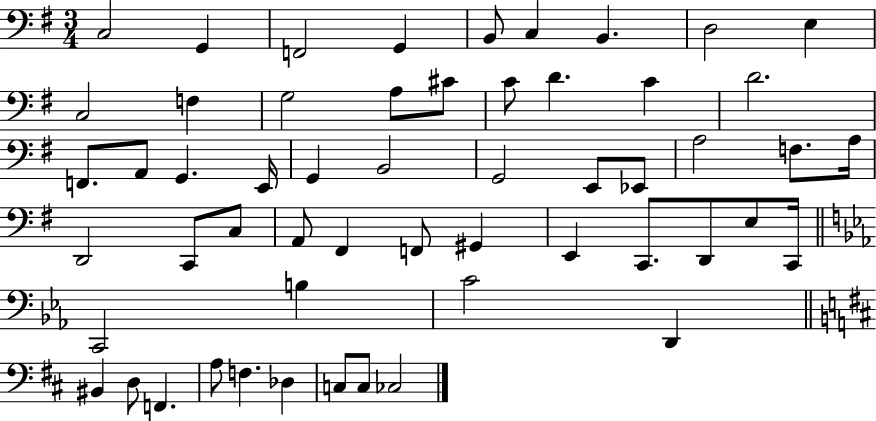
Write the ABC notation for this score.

X:1
T:
M:3/4
L:1/8
K:G clef=bass
C,4 G,,2 | =F,,4 G,,2 | B,, C,2 B,,3 | D,4 E,2 |
C,4 =F,2 | G,4 A, ^C | C D3 C2 | D6 |
=F,,3/2 A,, G,,3 E,,/2 | G,,2 B,,4 | G,,4 E,, _E,, | A,4 =F,3/2 A,/2 |
D,,4 C,, C, | A,, F,,2 =F,, ^G,,2 | E,,2 C,,3/2 D,, E, C,,/2 ||
K:Cm clef=bass
C,,4 =B,2 | C4 D,,2 ||
K:D clef=bass
^B,,2 D, =F,,3 | A, =F,3 _D,2 | =C, =C, _C,4 |]